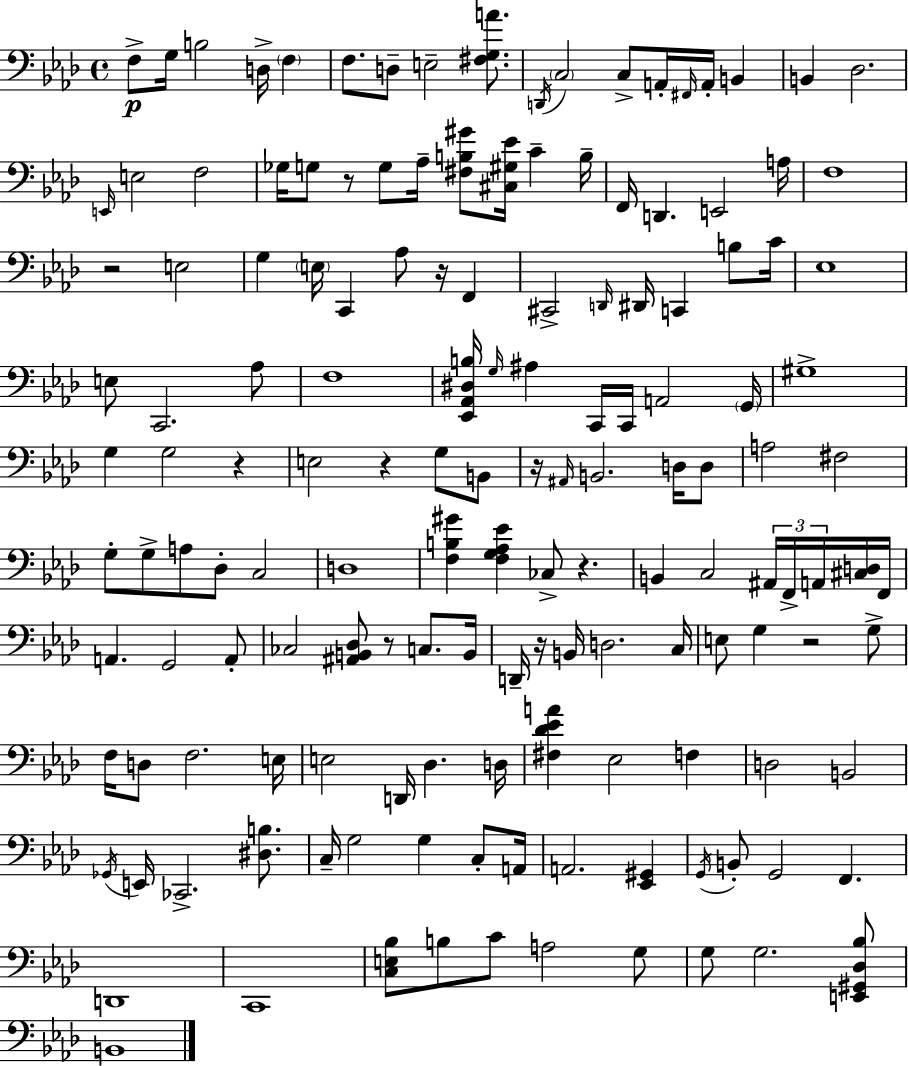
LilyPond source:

{
  \clef bass
  \time 4/4
  \defaultTimeSignature
  \key f \minor
  f8->\p g16 b2 d16-> \parenthesize f4 | f8. d8-- e2-- <fis g a'>8. | \acciaccatura { d,16 } \parenthesize c2 c8-> a,16-. \grace { fis,16 } a,16-. b,4 | b,4 des2. | \break \grace { e,16 } e2 f2 | ges16 g8 r8 g8 aes16-- <fis b gis'>8 <cis gis ees'>16 c'4-- b16-- | f,16 d,4. e,2 a16 | f1 | \break r2 e2 | g4 \parenthesize e16 c,4 aes8 r16 f,4 | cis,2-> \grace { d,16 } dis,16 c,4 b8 c'16 | ees1 | \break e8 c,2. aes8 | f1 | <ees, aes, dis b>16 \grace { g16 } ais4 c,16 c,16 a,2 \parenthesize g,16 | gis1-> | \break g4 g2 r4 | e2 r4 g8 b,8 | r16 \grace { ais,16 } b,2. d16 d8 | a2 fis2 | \break g8-. g8-> a8 des8-. c2 | d1 | <f b gis'>4 <f g aes ees'>4 ces8-> r4. | b,4 c2 \tuplet 3/2 { ais,16 f,16-> a,16 } <cis d>16 f,16 | \break a,4. g,2 a,8-. | ces2 <ais, b, des>8 r8 c8. b,16 | d,16-- r16 b,16 d2. c16 | e8 g4 r2 g8-> | \break f16 d8 f2. e16 | e2 d,16 des4. d16 | <fis des' ees' a'>4 ees2 f4 | d2 b,2 | \break \acciaccatura { ges,16 } e,16 ces,2.-> <dis b>8. | c16-- g2 g4 c8-. a,16 | a,2. <ees, gis,>4 | \acciaccatura { g,16 } b,8-. g,2 f,4. | \break d,1 | c,1 | <c e bes>8 b8 c'8 a2 g8 | g8 g2. <e, gis, des bes>8 | \break b,1 | \bar "|."
}